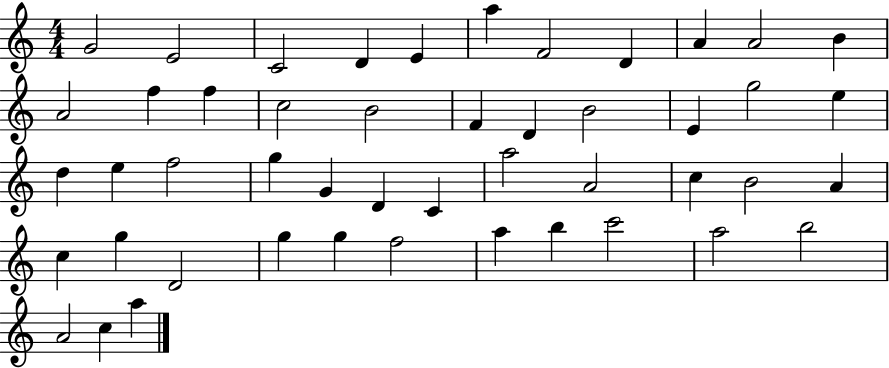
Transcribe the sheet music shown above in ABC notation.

X:1
T:
M:4/4
L:1/8
K:C
G4 E4 | C4 D2 E2 | a2 F4 D2 | A2 A4 B2 |
A4 f2 f2 | c4 B4 | F2 D2 B4 | E2 g4 e2 |
d2 e2 f4 | g2 G2 D2 C2 | a4 A4 | c2 B4 A2 |
c2 g2 D4 | g2 g2 f4 | a2 b2 c'4 | a4 b4 |
A4 c2 a2 |]